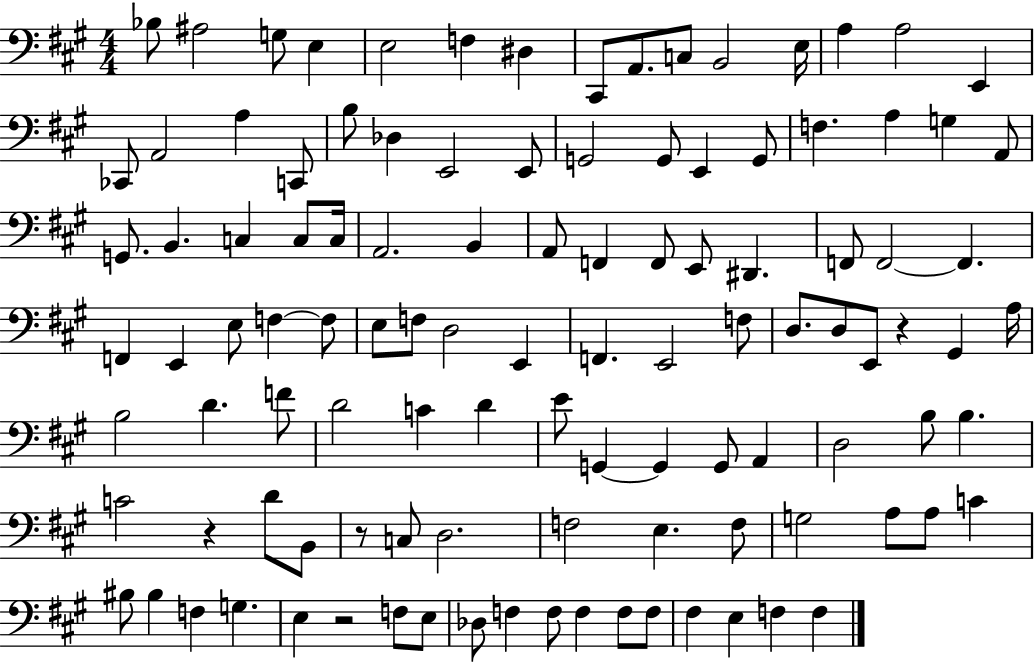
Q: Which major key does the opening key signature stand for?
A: A major